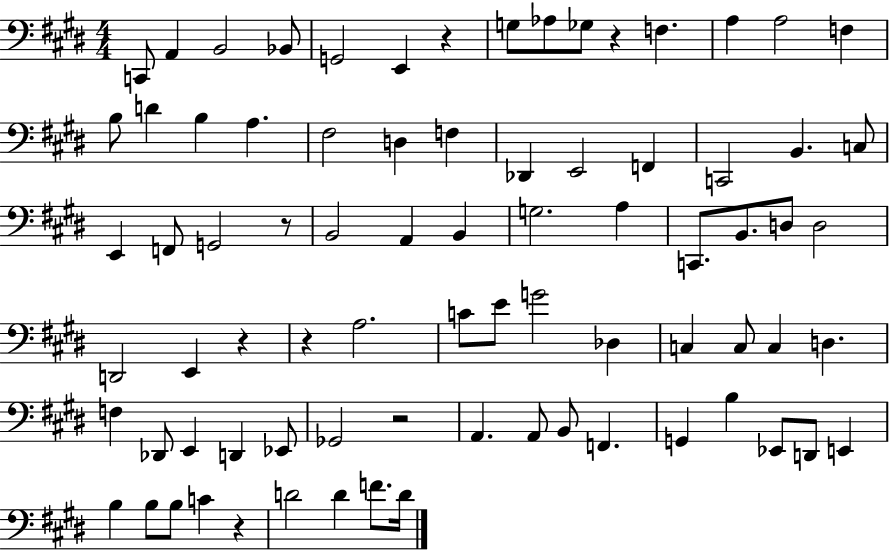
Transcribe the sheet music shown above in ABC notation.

X:1
T:
M:4/4
L:1/8
K:E clef=bass
=C,, A,,2 B,,4 _B,, | =G,,4 E,,2 z2 | =G, _A, _G, z2 =F,3 | A,2 A,4 =F,2 |
B, =D2 B,2 A,3 | F,4 =D,2 =F,2 | _D,,2 E,,4 =F,,2 | =C,,4 B,,3 =C, |
E,,2 =F,, =G,,4 z | B,,4 A,,2 B,,2 | =G,6 A,2 | =C,,3/2 B,,3/2 =D, =D,4 |
=D,,4 E,,2 z2 | z2 A,6 | =C E =G4 _D,2 | =C,2 =C, =C,2 =D,3 |
=F,2 _D,, E,,2 =D,,2 _E,, | _G,,4 z4 | A,,3 A,, B,, =F,,3 | =G,,2 B,2 _E,, =D,, =E,,2 |
B,2 B, B, =C2 z2 | =D4 =D2 =F3/2 =D/2 |]